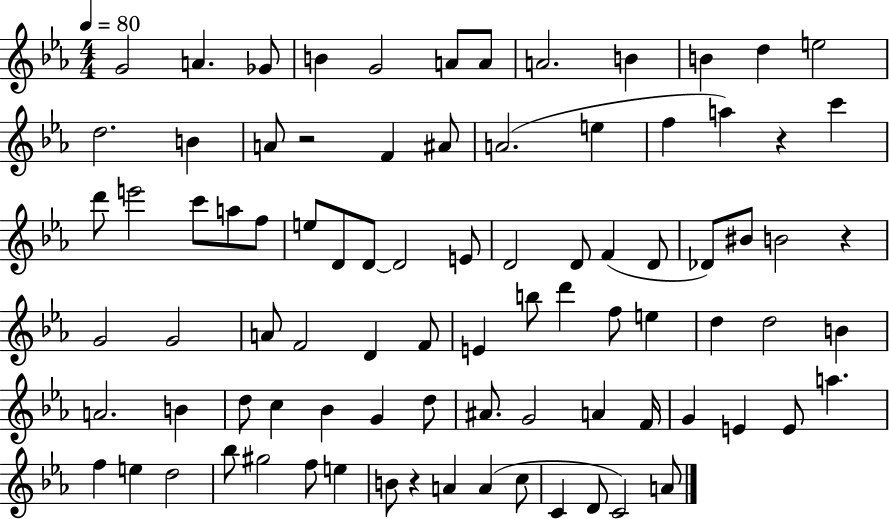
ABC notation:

X:1
T:
M:4/4
L:1/8
Q:1/4=80
K:Eb
G4 =A3 _G | =B2 G4 =A =A | =A6 =B2 | =B2 d2 =e4 |
d6 =B2 | =A z4 F2 ^A | (=A6 =e2 | f2 =a2) z2 c'2 |
d' =e'4 c' =a f | =e D D- D4 =E | D4 D (F2 D | _D) ^B =B4 z2 |
G4 G4 | =A F4 D2 F | =E2 =b d'2 f =e2 | d2 d4 =B2 |
=A6 =B2 | d c2 B2 G2 d | ^A3/2 G4 =A2 F/2 | G2 =E2 =E =a3 |
f2 =e2 d4 | b ^g4 f =e2 | =B z2 =A2 (=A2 c | C2 D C4) =A |]